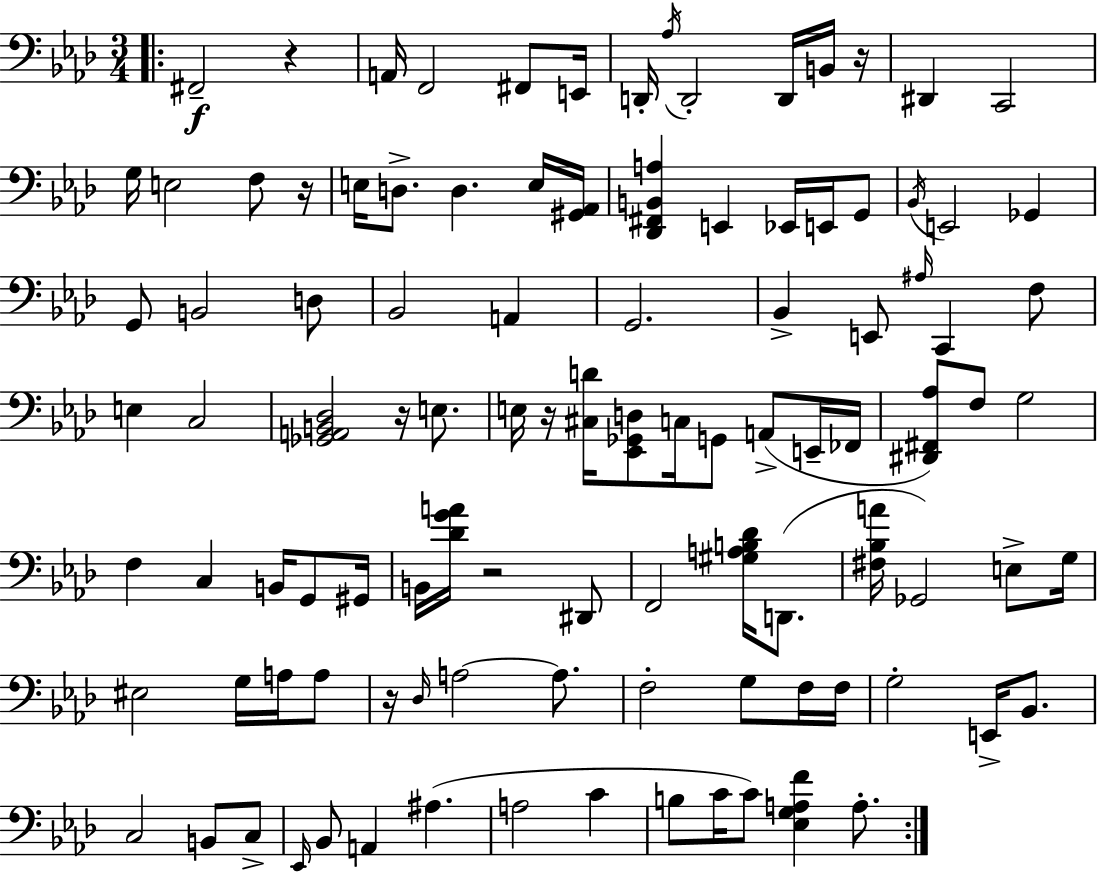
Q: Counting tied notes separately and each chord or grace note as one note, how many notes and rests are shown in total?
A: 104